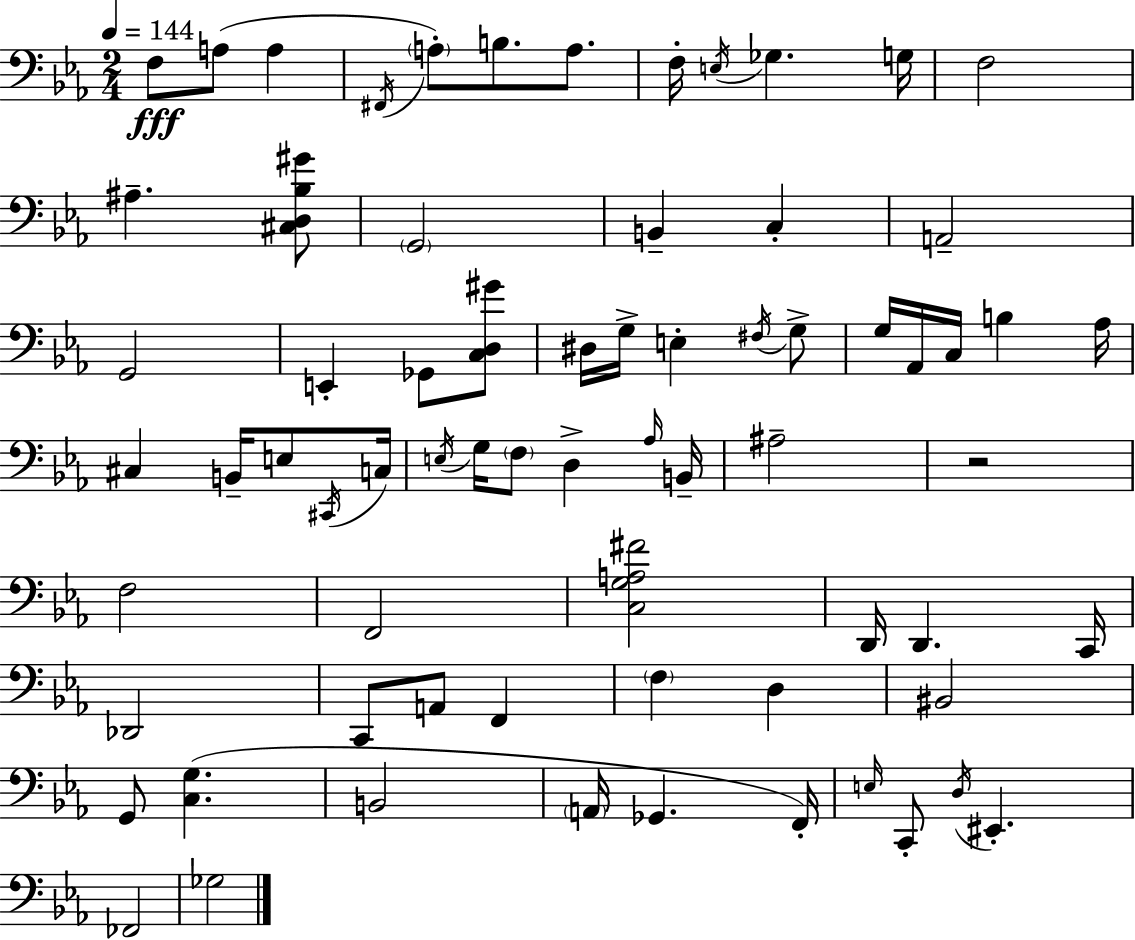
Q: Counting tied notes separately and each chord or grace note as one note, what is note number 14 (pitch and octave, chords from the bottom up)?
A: [C#3,D3,Bb3,G#4]